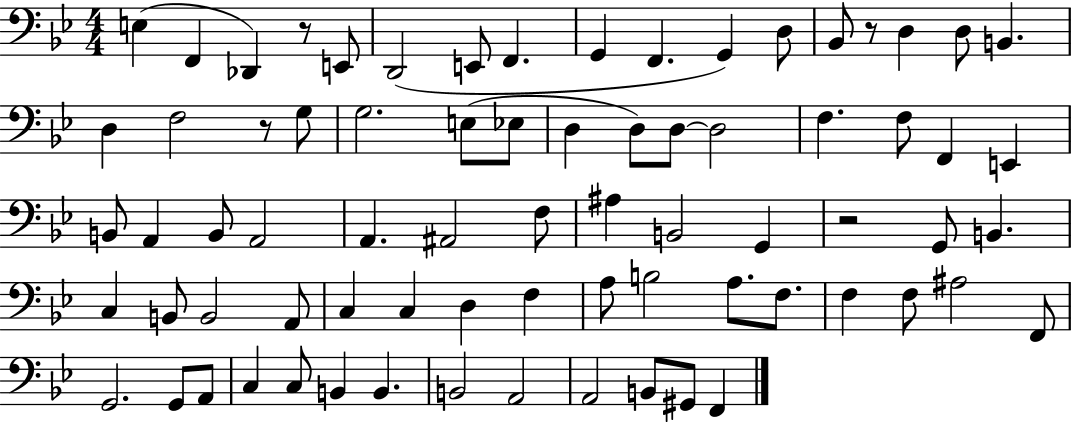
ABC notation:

X:1
T:
M:4/4
L:1/8
K:Bb clef=bass
(=E,2 F,,2 _D,,2) z =E,, | (D,,4 =E,, F,,3 | G,,2 F,,3 G,,2) D, | B,, z D,2 D, =B,,3 |
D,2 F,4 z G, | G,6 (=E, _E, | D,2 D,) D,- D,4 | F,3 F, F,,2 =E,,2 |
=B,, A,,2 =B,, A,,4 | A,,3 ^A,,4 F, | ^A,2 =B,,4 G,,2 | z4 G,, =B,,3 |
C,2 =B,, =B,,4 A,, | C,2 C,2 D,2 F,2 | A, =B,4 A,3/2 F,3/2 | F,2 F, ^A,4 F,, |
G,,6 G,, A,, | C,2 C, =B,,2 =B,,3 | =B,,4 A,,4 | A,,4 =B,, ^G,, F,,2 |]